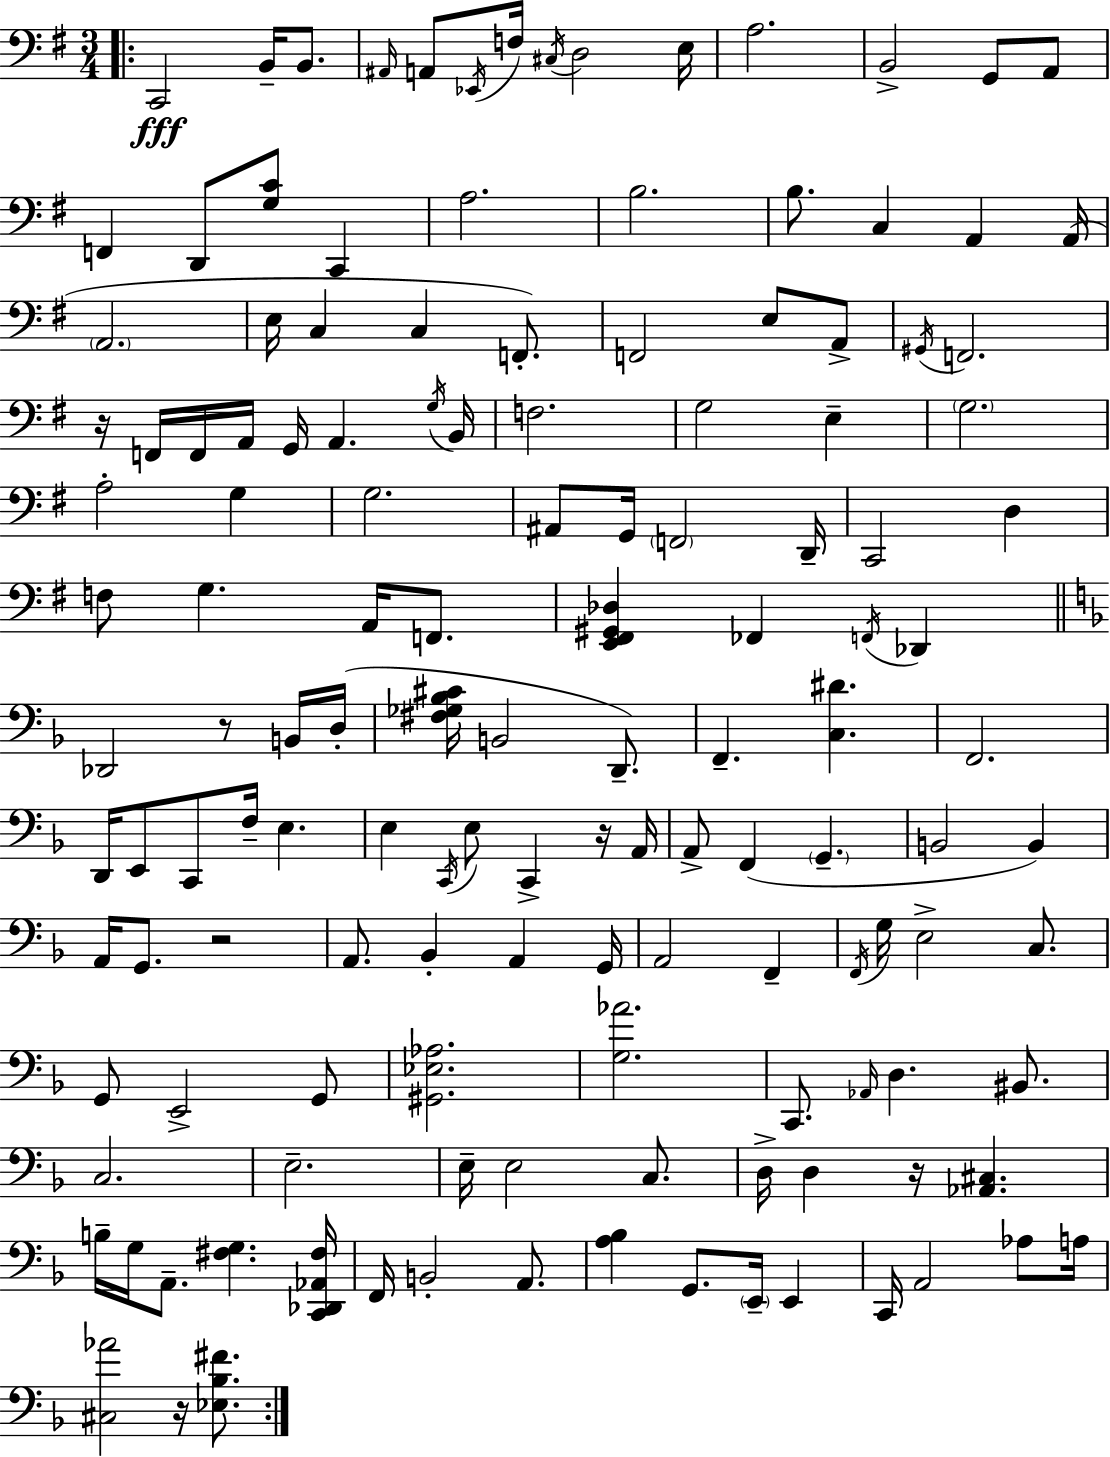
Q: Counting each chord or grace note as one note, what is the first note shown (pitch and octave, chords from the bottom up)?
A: C2